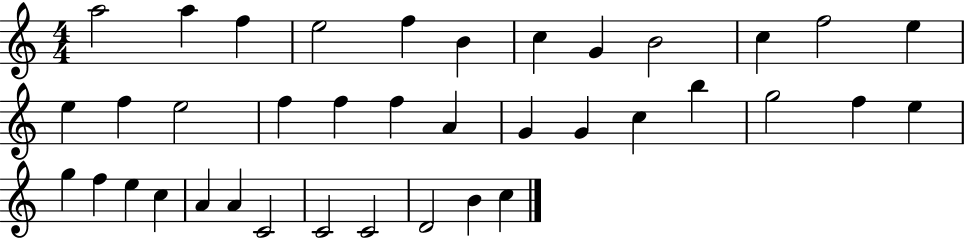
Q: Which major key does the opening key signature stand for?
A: C major